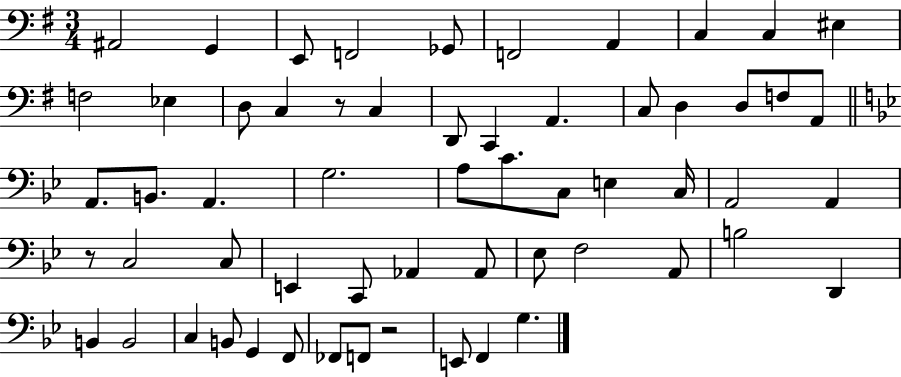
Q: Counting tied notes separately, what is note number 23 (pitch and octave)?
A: A2